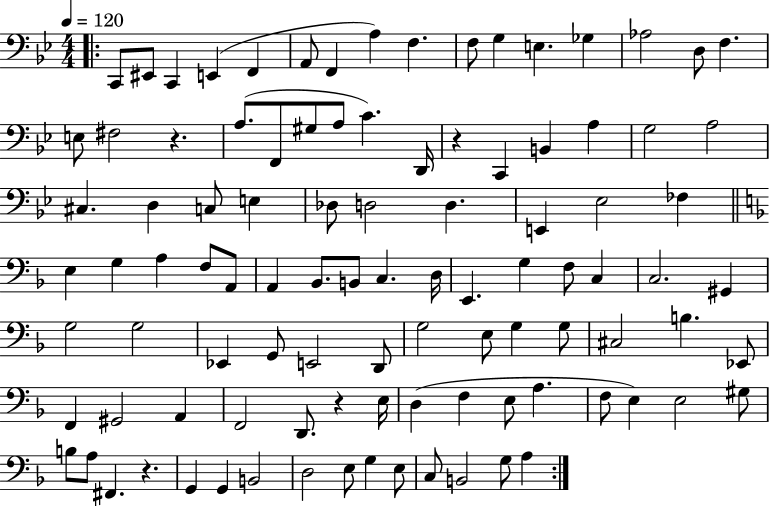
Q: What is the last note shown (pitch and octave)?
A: A3